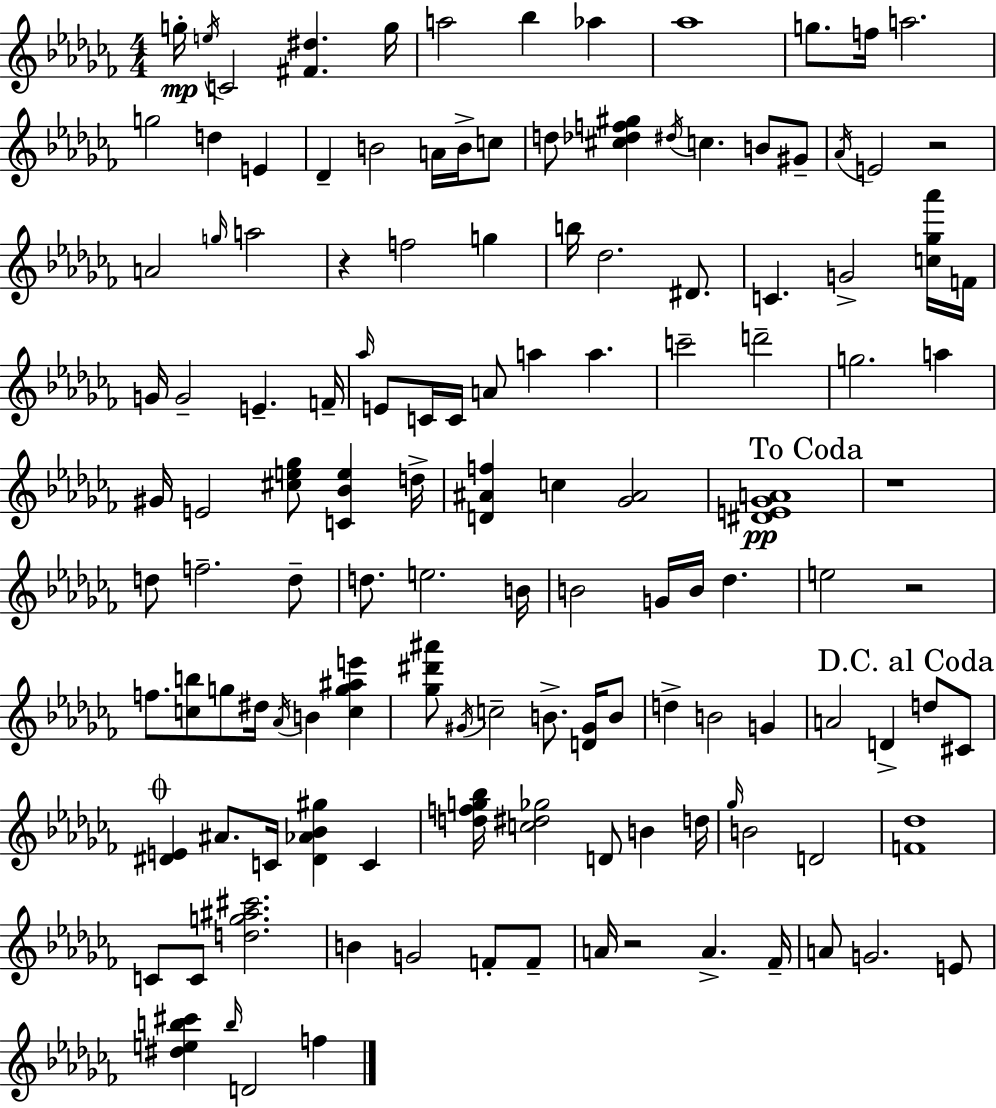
{
  \clef treble
  \numericTimeSignature
  \time 4/4
  \key aes \minor
  g''16-.\mp \acciaccatura { e''16 } c'2 <fis' dis''>4. g''16 | a''2 bes''4 aes''4 | aes''1 | g''8. f''16 a''2. | \break g''2 d''4 e'4 | des'4-- b'2 a'16 b'16-> c''8 | d''8 <cis'' des'' f'' gis''>4 \acciaccatura { dis''16 } c''4. b'8 gis'8-- | \acciaccatura { aes'16 } e'2 r2 | \break a'2 \grace { g''16 } a''2 | r4 f''2 g''4 | b''16 des''2. dis'8. | c'4. g'2-> <c'' ges'' aes'''>16 f'16 | \break g'16 g'2-- e'4.-- f'16-- | \grace { aes''16 } e'8 c'16 c'16 a'8 a''4 a''4. | c'''2-- d'''2-- | g''2. a''4 | \break gis'16 e'2 <cis'' e'' ges''>8 <c' bes' e''>4 d''16-> | <d' ais' f''>4 c''4 <ges' ais'>2 | <dis' e' ges' a'>1\pp | \once \override Score.RehearsalMark.break-visibility = #begin-of-line-invisible \once \override Score.RehearsalMark.self-alignment-X = #RIGHT \mark "To Coda" r1 | \break d''8 f''2.-- d''8-- | d''8. e''2. b'16 | b'2 g'16 b'16 des''4. | e''2 r2 | \break f''8. <c'' b''>8 g''8 dis''16 \acciaccatura { aes'16 } b'4 <c'' g'' ais'' e'''>4 | <ges'' dis''' ais'''>8 \acciaccatura { gis'16 } c''2-- b'8.-> <d' gis'>16 b'8 | d''4-> b'2 g'4 | a'2 d'4-> d''8 cis'8 | \break \once \override Score.RehearsalMark.break-visibility = #begin-of-line-invisible \once \override Score.RehearsalMark.self-alignment-X = #RIGHT \mark "D.C. al Coda" <>^\markup { \musicglyph "scripts.coda" } <dis' e'>4 ais'8. c'16 <dis' aes' bes' gis''>4 c'4 | <d'' f'' g'' bes''>16 <c'' dis'' ges''>2 d'8 b'4 d''16 | \grace { ges''16 } b'2 d'2 | <f' des''>1 | \break c'8 c'8 <d'' g'' ais'' cis'''>2. | b'4 g'2 f'8-. f'8-- | a'16 r2 a'4.-> fes'16-- | a'8 g'2. e'8 | \break <dis'' e'' b'' cis'''>4 \grace { b''16 } d'2 f''4 | \bar "|."
}